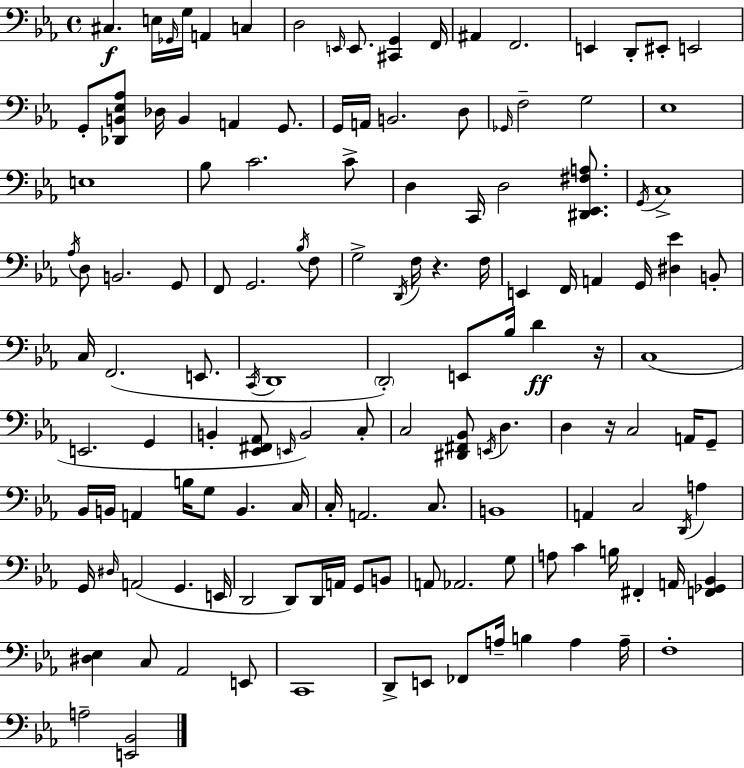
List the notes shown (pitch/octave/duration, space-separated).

C#3/q. E3/s {Gb2/s} G3/s A2/q C3/q D3/h {E2/s} E2/e. [C#2,G2]/q F2/s A#2/q F2/h. E2/q D2/e E#2/e E2/h G2/e [Db2,B2,Eb3,Ab3]/e Db3/s B2/q A2/q G2/e. G2/s A2/s B2/h. D3/e {Gb2/s} F3/h G3/h Eb3/w E3/w Bb3/e C4/h. C4/e D3/q C2/s D3/h [D#2,Eb2,F#3,A3]/e. {G2/s} C3/w {Ab3/s} D3/e B2/h. G2/e F2/e G2/h. {Bb3/s} F3/e G3/h {D2/s} F3/s R/q. F3/s E2/q F2/s A2/q G2/s [D#3,Eb4]/q B2/e C3/s F2/h. E2/e. {C2/s} D2/w D2/h E2/e Bb3/s D4/q R/s C3/w E2/h. G2/q B2/q [Eb2,F#2,Ab2]/e {E2/s} B2/h C3/e C3/h [D#2,F#2,Bb2]/e {E2/s} D3/q. D3/q R/s C3/h A2/s G2/e Bb2/s B2/s A2/q B3/s G3/e B2/q. C3/s C3/s A2/h. C3/e. B2/w A2/q C3/h {D2/s} A3/q G2/s {D#3/s} A2/h G2/q. E2/s D2/h D2/e D2/s A2/s G2/e B2/e A2/e Ab2/h. G3/e A3/e C4/q B3/s F#2/q A2/s [F2,Gb2,Bb2]/q [D#3,Eb3]/q C3/e Ab2/h E2/e C2/w D2/e E2/e Fb2/e A3/s B3/q A3/q A3/s F3/w A3/h [E2,Bb2]/h